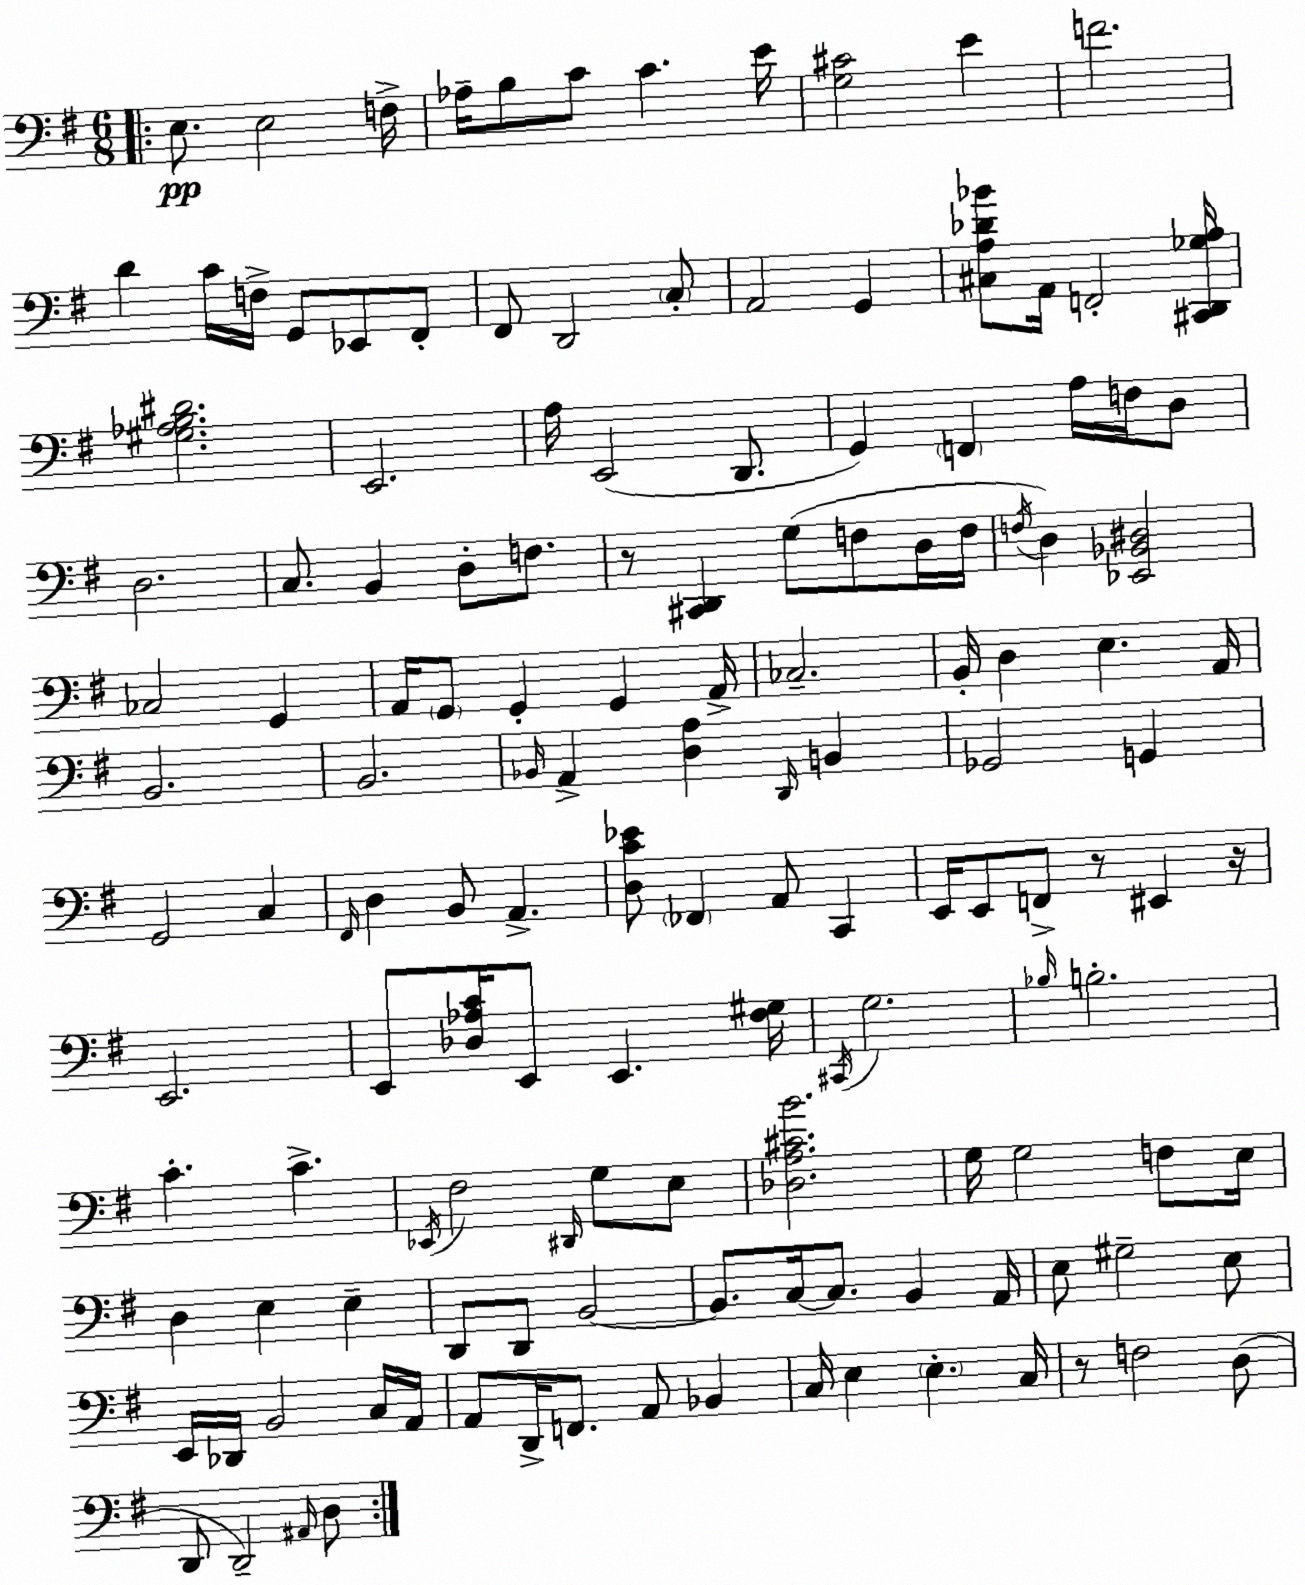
X:1
T:
M:6/8
L:1/8
K:G clef=bass
|: !pp!E,3/2 E,4 !accent!=F,/2 | !tenuto!_A,/2 B, C C3 E/2 | [G,^C]4 E2 | =F6 |
D2 C/2 !accent!=F,/2 G,, _E,, .^F,, | F,, D,,4 .C, | A,,4 G,,2 | [^C,A,_D_B] A,,/2 .=F,,4 [^C,,=D,,_G,A,]/2 |
[^G,_A,B,^D]6 | E,,6 | A,/2 (E,,4 D,,3/2 | G,,2) =F,,2 A,/2 =F,/2 D, |
D,6 | C,3/2 B,,2 .D, =F,3/2 | z [^C,,D,,]2 (G, =F, D,/2 =F,/2 | {/=F,/2} D,2) [_E,,_B,,^D,]4 |
_C,4 G,,2 | A,,/2 G,, .G,,2 G,,2 !accent!A,,/2 | !tenuto!_C,6 | .B,,/2 D,2 E,3 A,,/2 |
B,,6 | B,,6 | {_B,,/2} !accent!A,,2 [D,A,]2 {D,,/2} =B,,2 | _G,,4 =G,,2 |
G,,4 C,2 | {F,,/2} D,2 B,, !accent!A,,3 | [D,C_E] _F,,2 A,, C,,2 | E,,/2 E,, !accent!=F,, z ^E,,2 z/2 |
E,,6 | E,, [_D,_A,C]/2 E,, E,,3 [F,^G,]/2 | {/^C,,/2} G,6 | {_B,/2} .=B,6 |
.C3 !accent!C3 | {/_E,,/2} F,4 {^D,,/2} G, =E, | [_D,A,^CB]6 | G,/2 G,4 =F, E,/2 |
D,2 E,2 !tenuto!E,2 | D,, D,, B,,4- | B,,3/2 C,/2- C,3/2 B,,2 A,,/2 | E, !tenuto!^G,4 E, |
E,,/2 _D,,/2 B,,4 C,/2 A,,/2 | A,, !accent!D,,/2 =F,,3/2 A,, _B,,2 | C,/2 E,2 .E,3 C,/2 | z =F,4 (D, |
D,, !tenuto!D,,4) {^A,,/2} D, :|